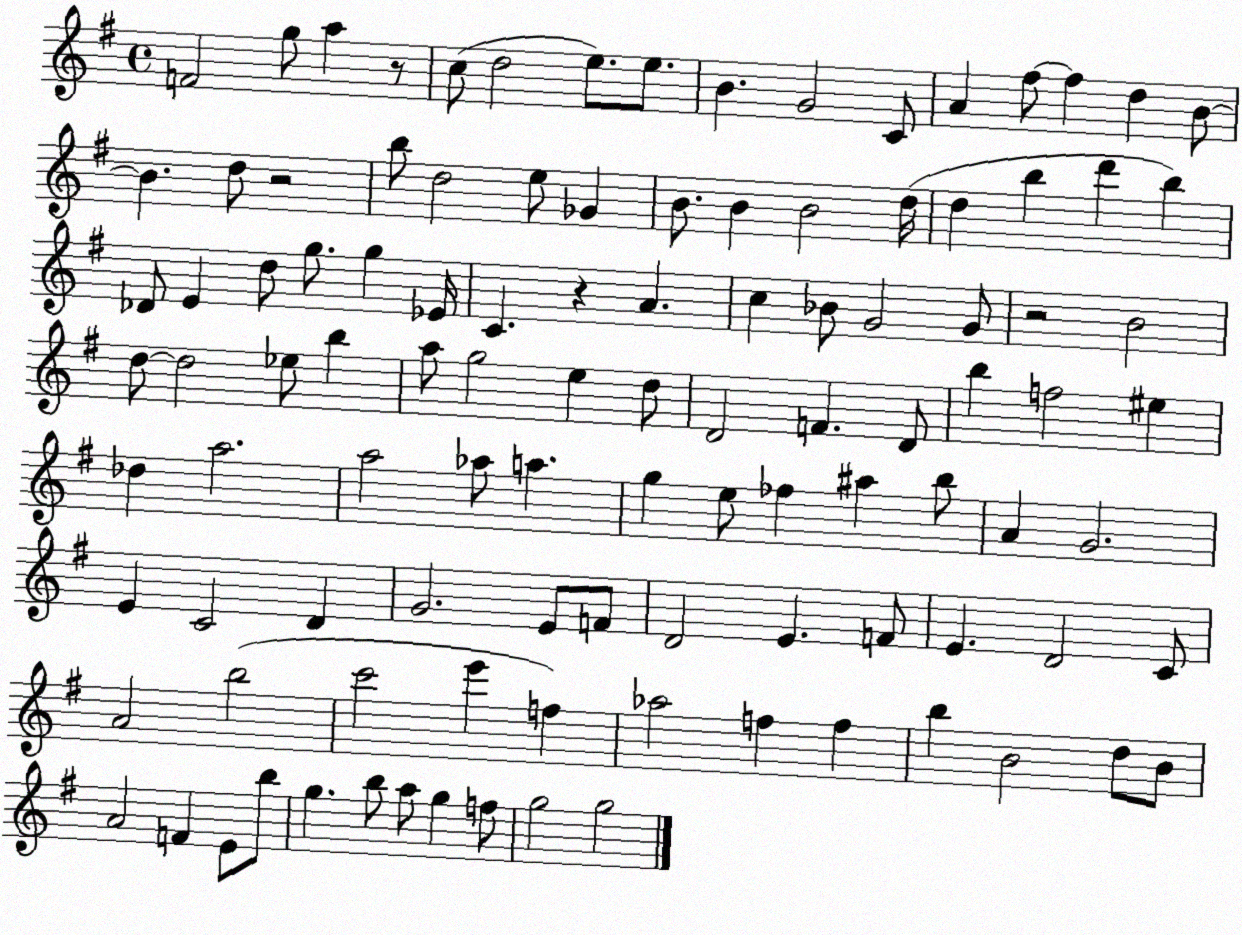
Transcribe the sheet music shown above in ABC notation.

X:1
T:
M:C
L:1/8
K:G
=F4 g a2 z | (c d4 e3/2) e3/2 | B3 G4 C | A2 f- f2 d2 B- |
B3 d z4 | b d4 e _G2 | B3/2 B2 B4 (d/2 | d2 b2 d'2 b2) |
_D E2 =d g3/2 g2 _E/2 | C3 z2 A3 | c2 _B G4 G | z4 B4 |
d- d4 _e b2 | a g4 e2 d | D4 =F3 D | b2 =f4 ^e2 |
_d2 a6 | a4 _a =a3 | g2 e _f2 ^a2 b | A2 G6 |
E2 C4 D2 | G6 E =F | D4 E3 =F | E3 D4 C |
A4 (b4 | c'4 e'2 =f2) | _a4 =f2 =f2 | b2 B4 d B |
A4 =F2 E b | g3 b a g2 =f | g4 g4 |]